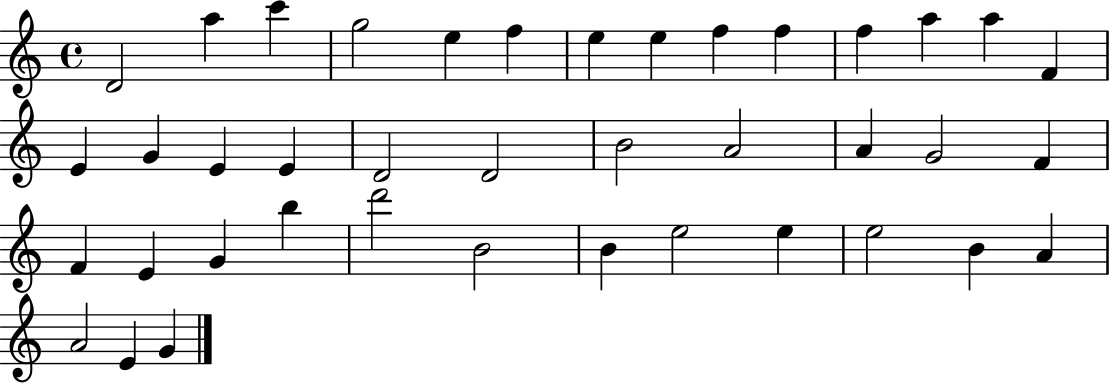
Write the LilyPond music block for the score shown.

{
  \clef treble
  \time 4/4
  \defaultTimeSignature
  \key c \major
  d'2 a''4 c'''4 | g''2 e''4 f''4 | e''4 e''4 f''4 f''4 | f''4 a''4 a''4 f'4 | \break e'4 g'4 e'4 e'4 | d'2 d'2 | b'2 a'2 | a'4 g'2 f'4 | \break f'4 e'4 g'4 b''4 | d'''2 b'2 | b'4 e''2 e''4 | e''2 b'4 a'4 | \break a'2 e'4 g'4 | \bar "|."
}